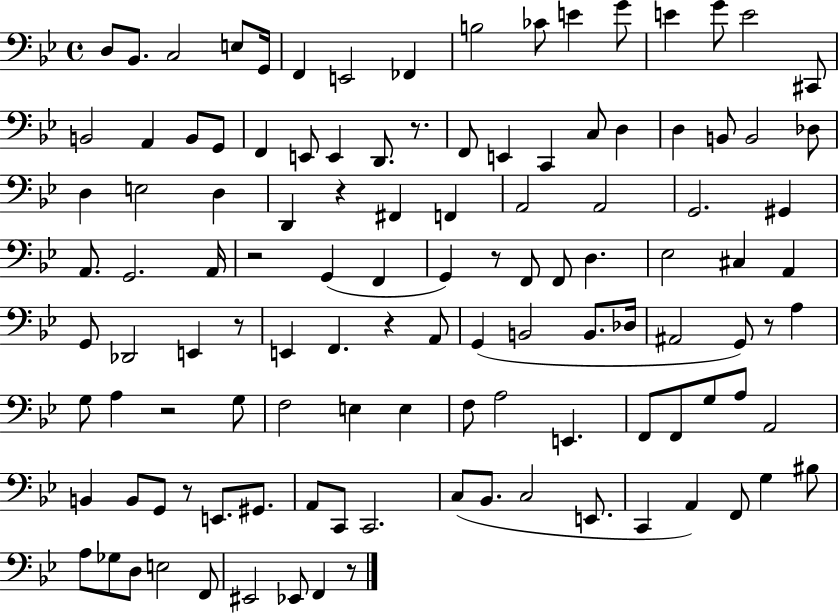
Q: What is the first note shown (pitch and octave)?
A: D3